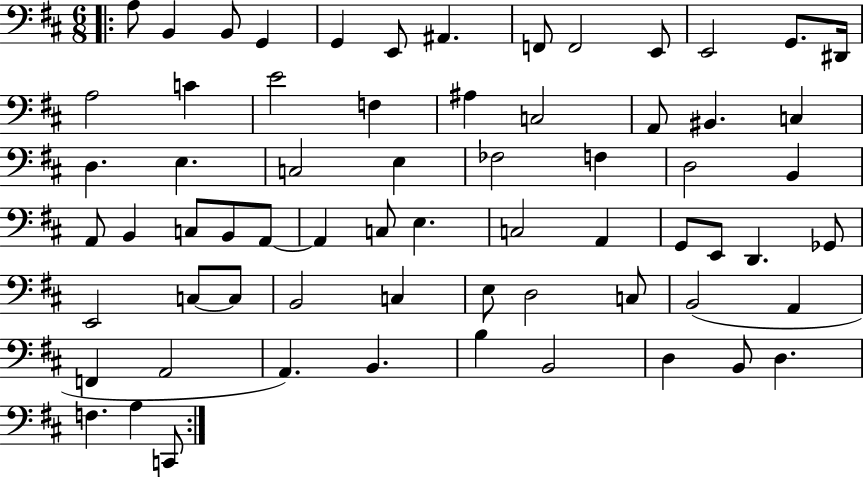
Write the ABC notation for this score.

X:1
T:
M:6/8
L:1/8
K:D clef=bass
|: A, B,,2 B,, G,,2 | G,,2 E,, ^A,,3 | =F,, =F,,4 E,, | E,,4 G,,3/2 ^D,,/2 |
A,4 =C2 | E4 =F,2 | ^A,2 =C,4 | A,, ^B,,3 =C,2 |
D,3 E,3 | =C,4 E,2 | _F,4 =F,2 | D,4 B,,2 |
A,, B,,2 =C, B,, A,,- | A,,2 =C, E,3 | =C,4 A,,2 | G,, E,, D,,3 _G,, |
E,,4 =C,- =C, | B,,4 =C,2 | E, D,4 =C, | (B,,4 A,,2 |
=F,,2 A,,4 | A,,3) B,,3 | B,2 B,,4 | D,2 B,, D,3 |
=F,3 A,2 =C,, :|